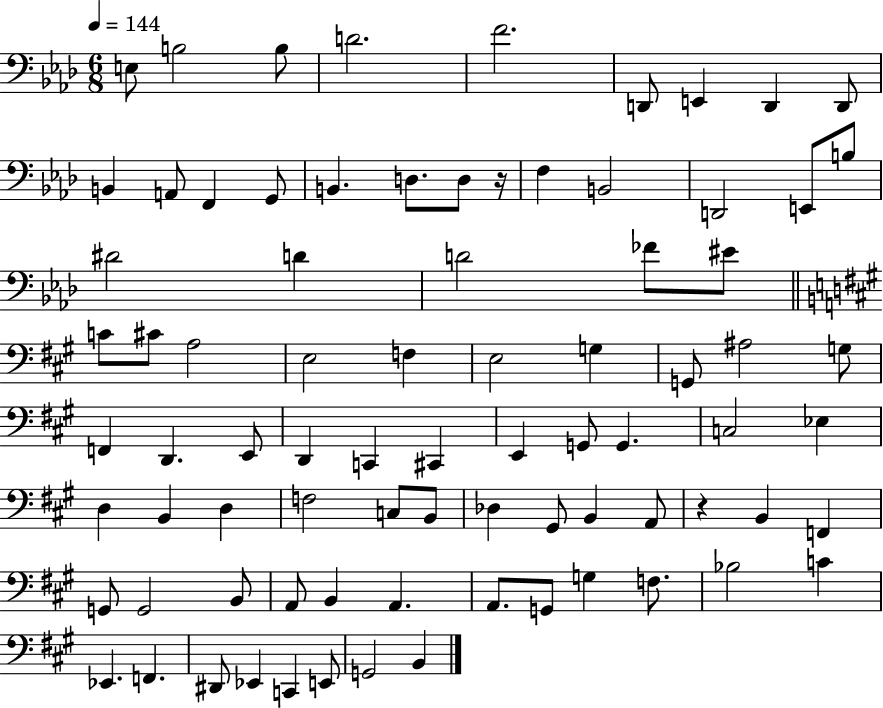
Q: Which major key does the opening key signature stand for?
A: Ab major